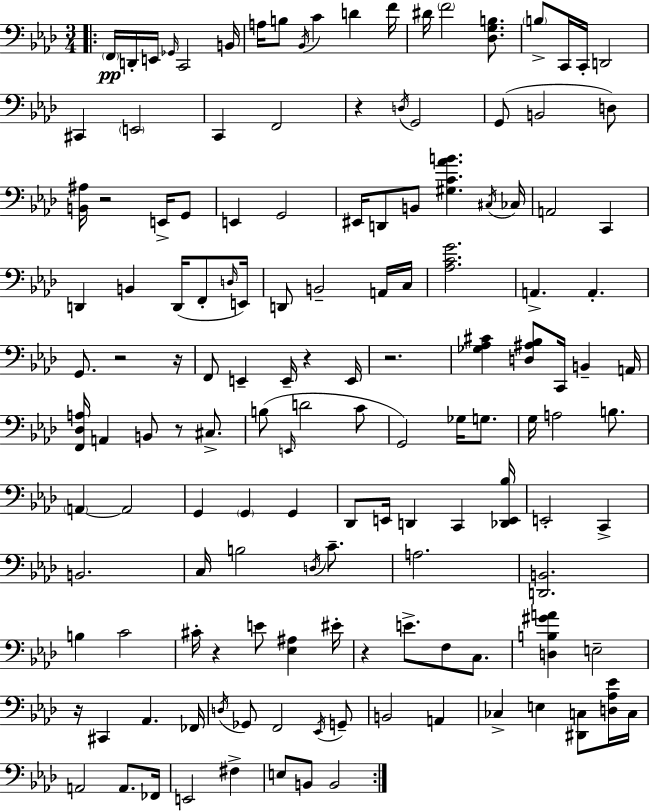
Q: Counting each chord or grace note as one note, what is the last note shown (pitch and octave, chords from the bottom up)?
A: B2